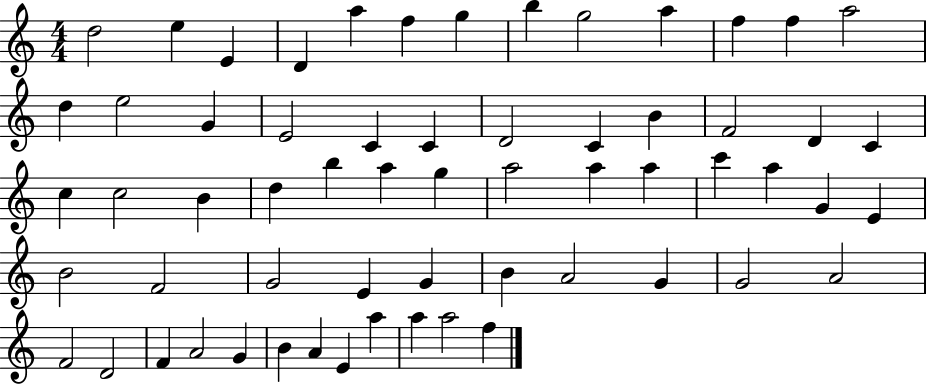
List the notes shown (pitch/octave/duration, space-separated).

D5/h E5/q E4/q D4/q A5/q F5/q G5/q B5/q G5/h A5/q F5/q F5/q A5/h D5/q E5/h G4/q E4/h C4/q C4/q D4/h C4/q B4/q F4/h D4/q C4/q C5/q C5/h B4/q D5/q B5/q A5/q G5/q A5/h A5/q A5/q C6/q A5/q G4/q E4/q B4/h F4/h G4/h E4/q G4/q B4/q A4/h G4/q G4/h A4/h F4/h D4/h F4/q A4/h G4/q B4/q A4/q E4/q A5/q A5/q A5/h F5/q